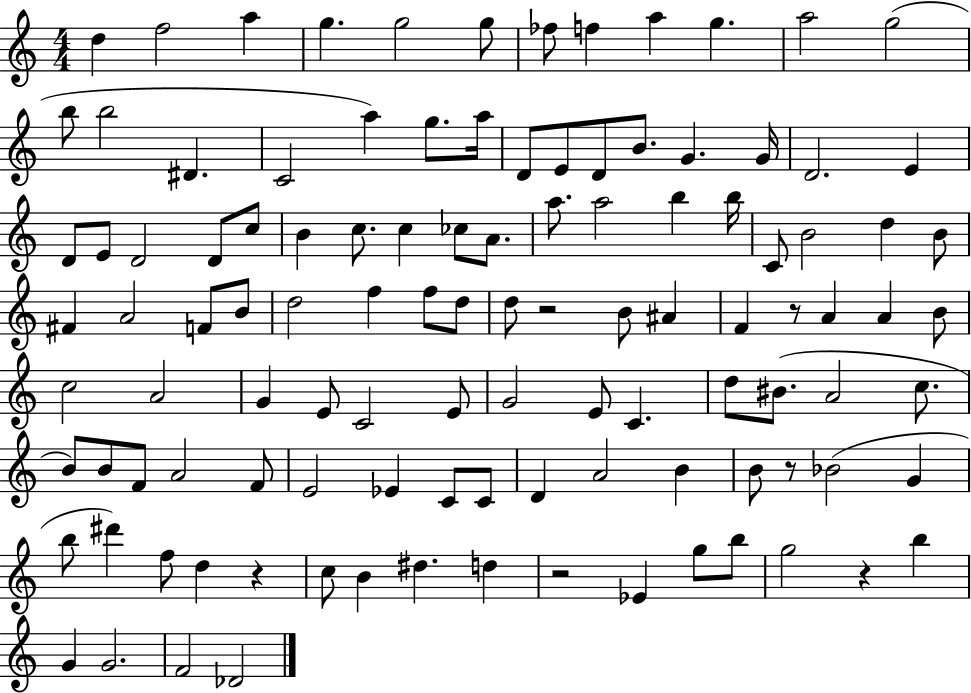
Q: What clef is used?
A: treble